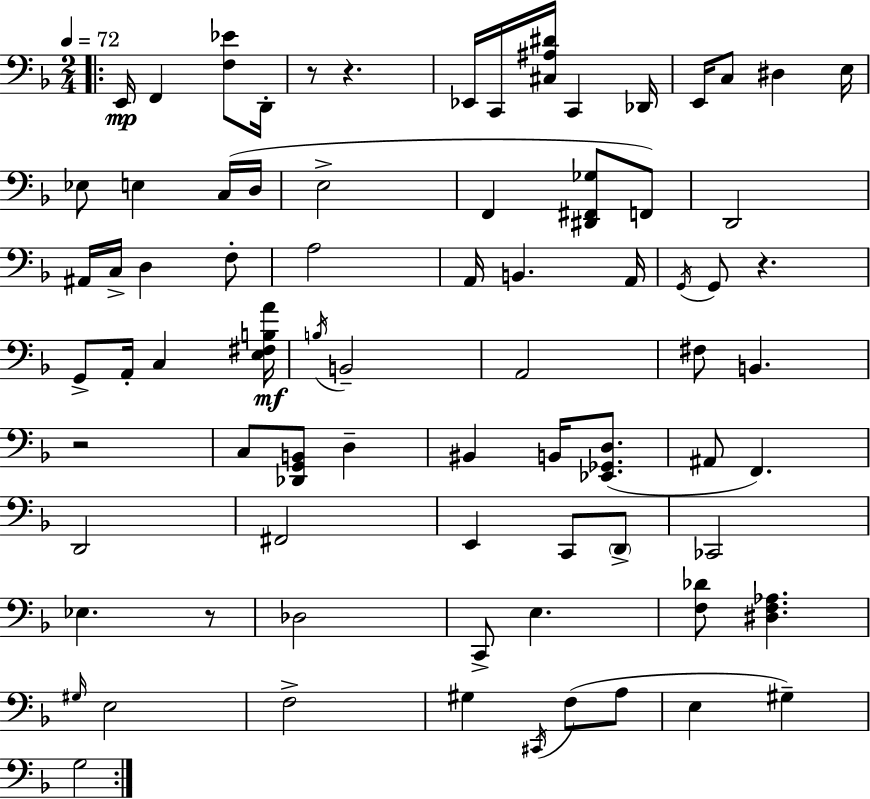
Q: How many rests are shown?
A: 5